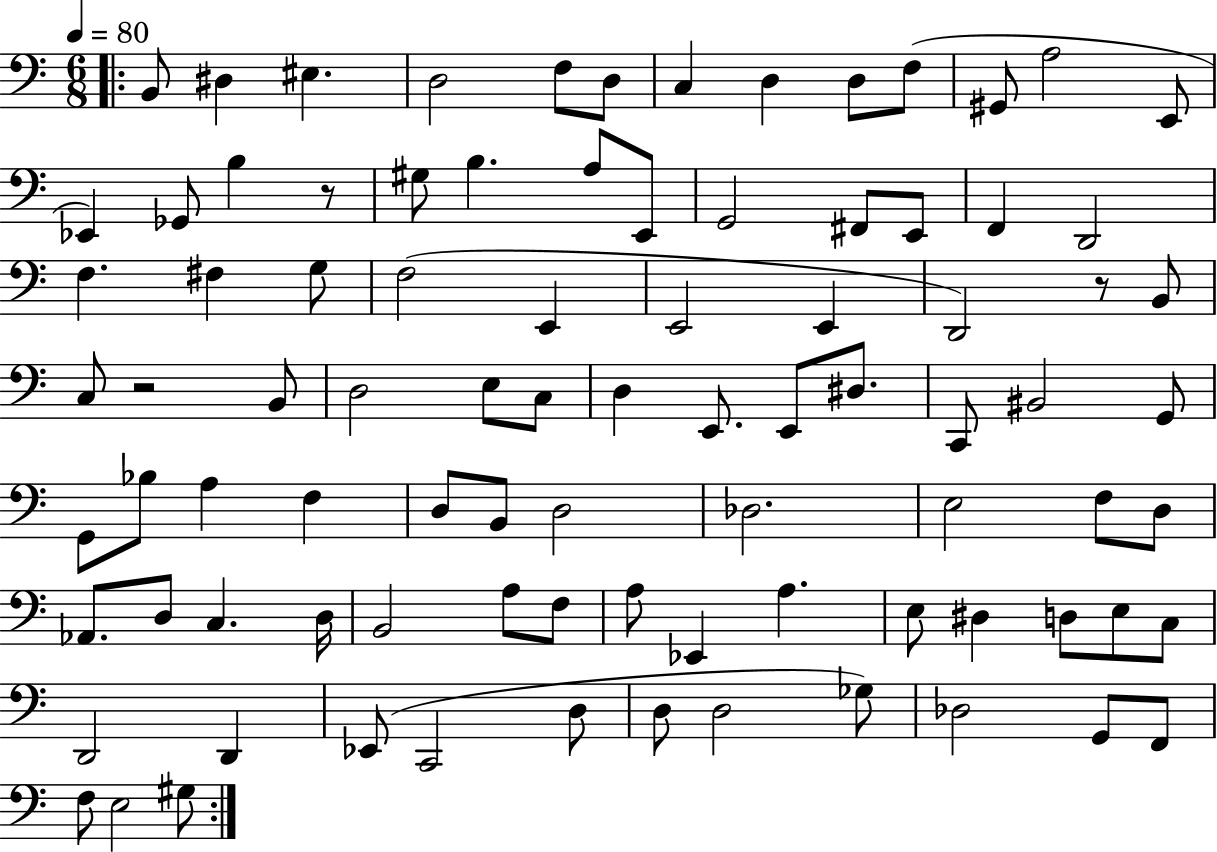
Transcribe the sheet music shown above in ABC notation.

X:1
T:
M:6/8
L:1/8
Q:1/4=80
K:C clef=bass
|: B,, ^D,2 ^E,3 | D,4 F, D, | C,2 D,2 D, (F, | ^G,, A,4 E,, |
_E,,2) _G,, B,2 z | ^G, B,3 A, E,, | G,,4 ^F,, E,, | F,,2 D,,4 |
F,3 ^F,2 G, | (F,4 E,,2 | E,,4 E,,2 | D,,4) z B,, |
C, z4 B,, | D,4 E, C, | D,2 E,,3/2 E,, ^D,3/2 | C,, ^B,,4 G,, |
G,, _B, A,2 F,2 | D, B,, D,4 | _D,6 | E,4 F, D, |
_A,,3/2 D, C,3 D,/2 | B,,4 A, F, | A, _E,,2 A,3 | E, ^D,2 =D, E, C, |
D,,4 D,,2 | (_E,, C,,4 D, | D, D,4 _G,) | _D,4 G,, F,, |
F, E,4 ^G, :|